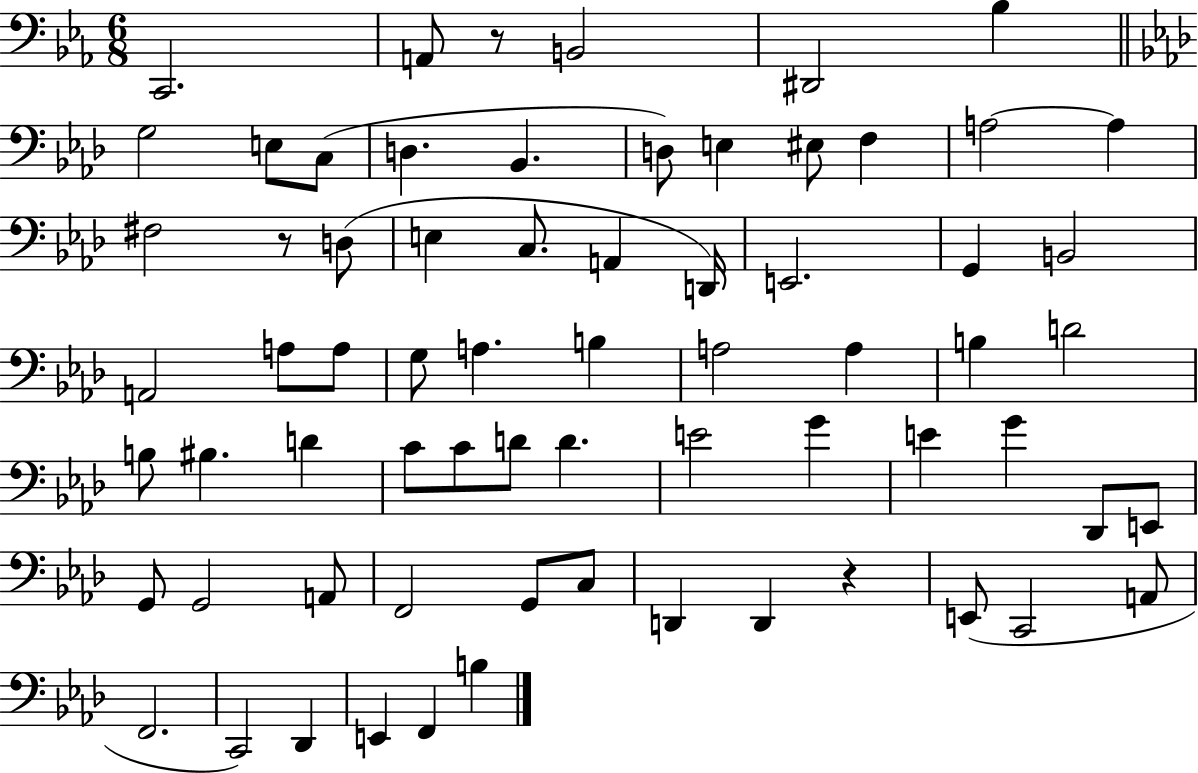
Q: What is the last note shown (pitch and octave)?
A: B3